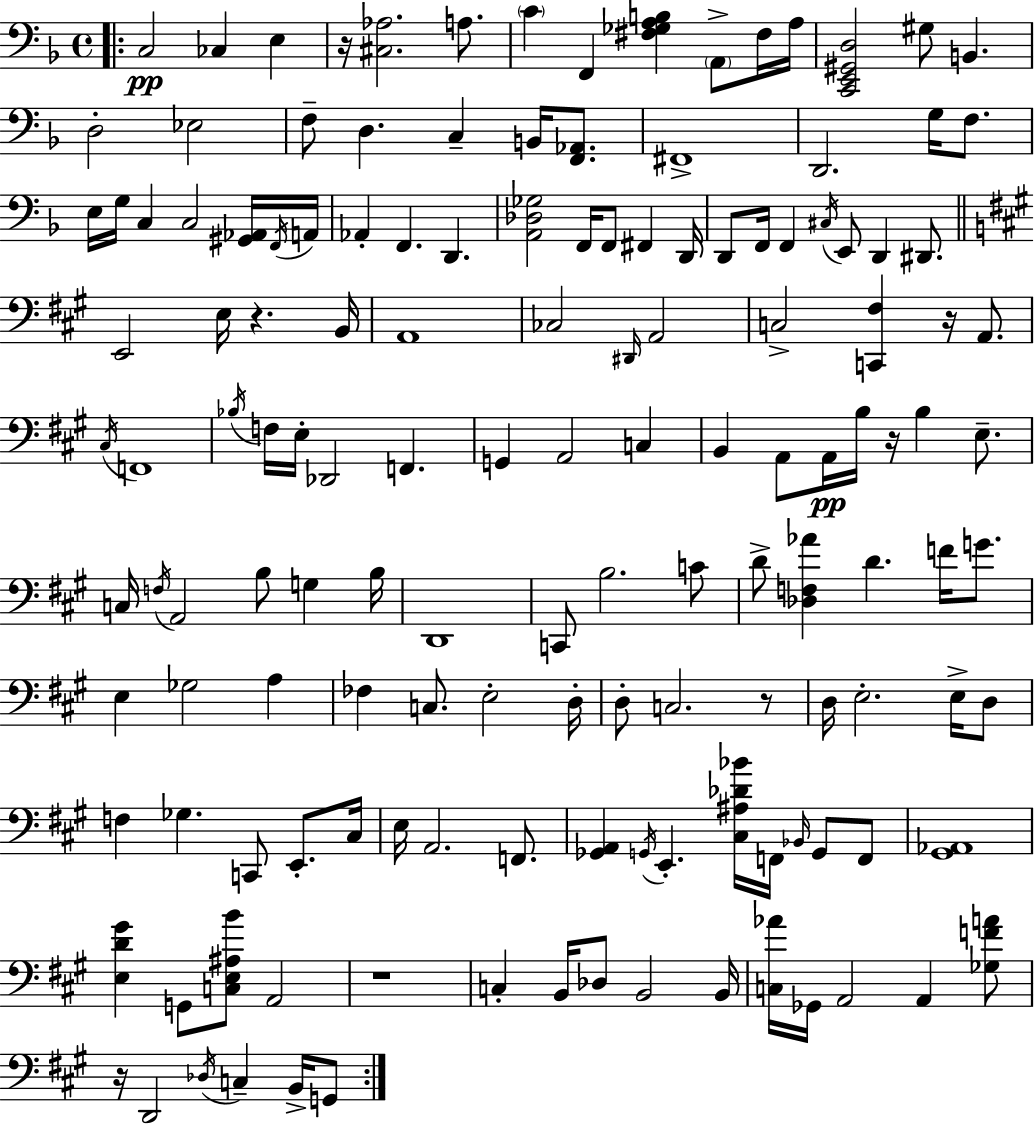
{
  \clef bass
  \time 4/4
  \defaultTimeSignature
  \key d \minor
  \repeat volta 2 { \bar ".|:" c2\pp ces4 e4 | r16 <cis aes>2. a8. | \parenthesize c'4 f,4 <fis ges a b>4 \parenthesize a,8-> fis16 a16 | <c, e, gis, d>2 gis8 b,4. | \break d2-. ees2 | f8-- d4. c4-- b,16 <f, aes,>8. | fis,1-> | d,2. g16 f8. | \break e16 g16 c4 c2 <gis, aes,>16 \acciaccatura { f,16 } a,16 | aes,4-. f,4. d,4. | <a, des ges>2 f,16 f,8 fis,4 d,16 | d,8 f,16 f,4 \acciaccatura { cis16 } e,8 d,4 dis,8. | \break \bar "||" \break \key a \major e,2 e16 r4. b,16 | a,1 | ces2 \grace { dis,16 } a,2 | c2-> <c, fis>4 r16 a,8. | \break \acciaccatura { cis16 } f,1 | \acciaccatura { bes16 } f16 e16-. des,2 f,4. | g,4 a,2 c4 | b,4 a,8 a,16\pp b16 r16 b4 e8.-- | \break c16 \acciaccatura { f16 } a,2 b8 g4 b16 | d,1 | c,8 b2. c'8 | d'8-> <des f aes'>4 d'4. f'16 g'8. | \break e4 ges2 a4 | fes4 c8. e2-. d16-. | d8-. c2. r8 | d16 e2.-. e16-> d8 | \break f4 ges4. c,8 e,8.-. cis16 | e16 a,2. f,8. | <ges, a,>4 \acciaccatura { g,16 } e,4.-. <cis ais des' bes'>16 f,16 \grace { bes,16 } g,8 f,8 | <gis, aes,>1 | \break <e d' gis'>4 g,8 <c e ais b'>8 a,2 | r1 | c4-. b,16 des8 b,2 b,16 | <c aes'>16 ges,16 a,2 a,4 <ges f' a'>8 | \break r16 d,2 \acciaccatura { des16 } c4-- b,16-> g,8 | }
}